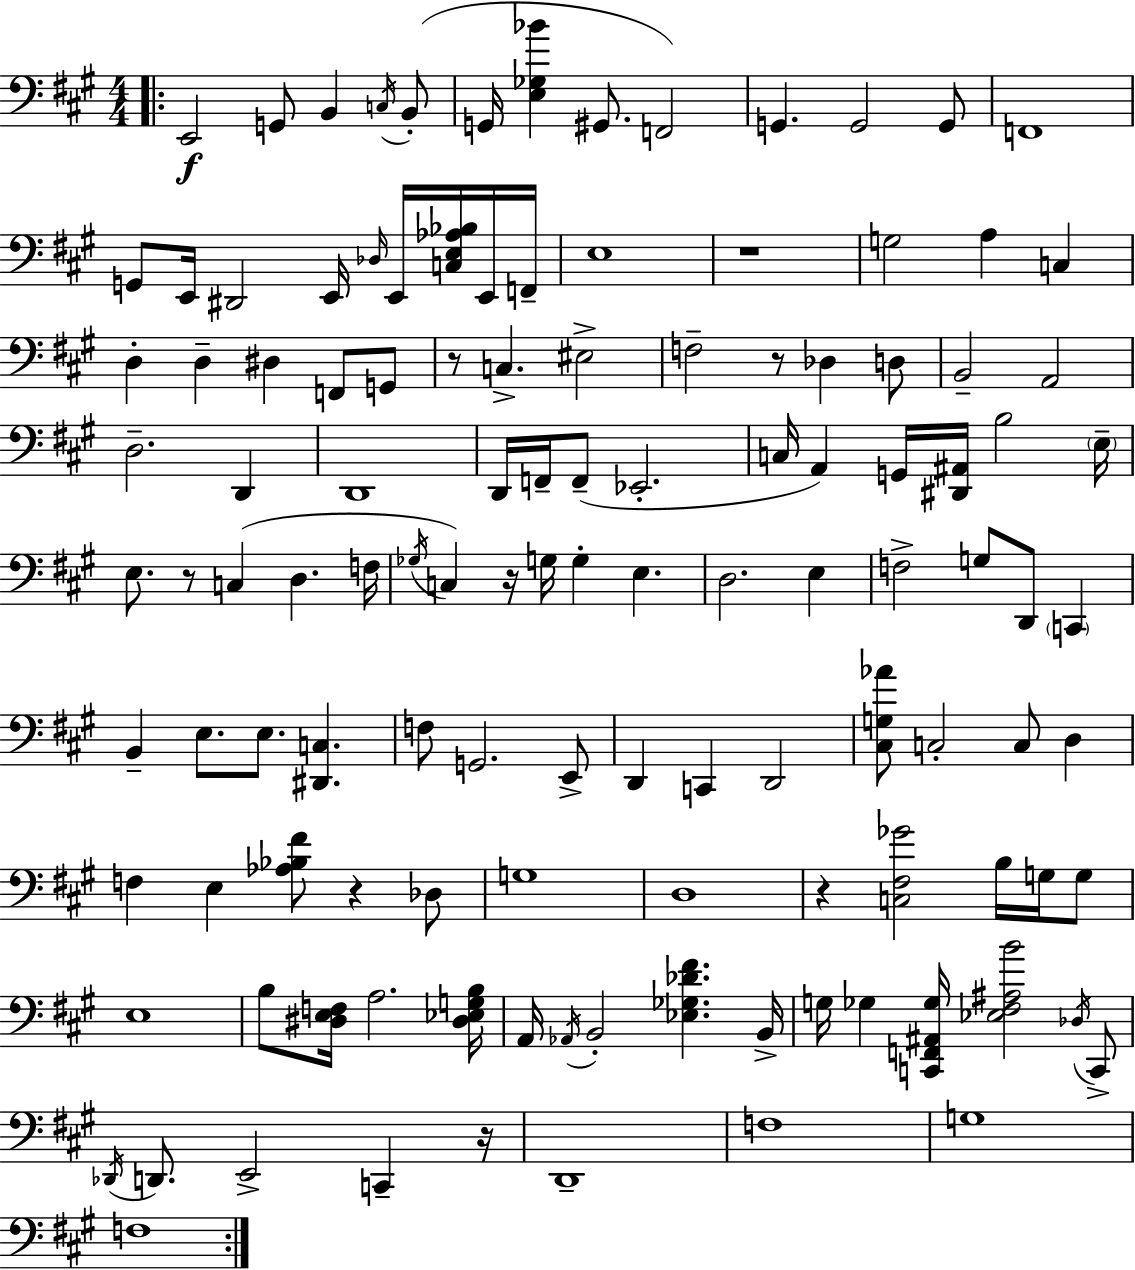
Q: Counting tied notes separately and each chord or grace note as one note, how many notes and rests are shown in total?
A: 122